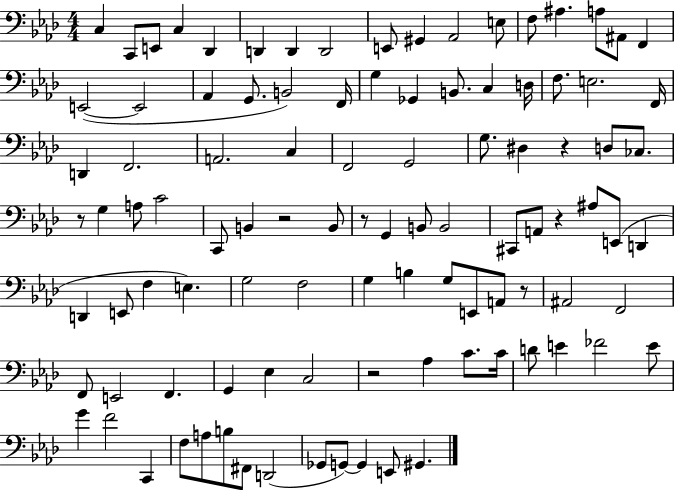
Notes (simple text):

C3/q C2/e E2/e C3/q Db2/q D2/q D2/q D2/h E2/e G#2/q Ab2/h E3/e F3/e A#3/q. A3/e A#2/e F2/q E2/h E2/h Ab2/q G2/e. B2/h F2/s G3/q Gb2/q B2/e. C3/q D3/s F3/e. E3/h. F2/s D2/q F2/h. A2/h. C3/q F2/h G2/h G3/e. D#3/q R/q D3/e Cb3/e. R/e G3/q A3/e C4/h C2/e B2/q R/h B2/e R/e G2/q B2/e B2/h C#2/e A2/e R/q A#3/e E2/e D2/q D2/q E2/e F3/q E3/q. G3/h F3/h G3/q B3/q G3/e E2/e A2/e R/e A#2/h F2/h F2/e E2/h F2/q. G2/q Eb3/q C3/h R/h Ab3/q C4/e. C4/s D4/e E4/q Fb4/h E4/e G4/q F4/h C2/q F3/e A3/e B3/e F#2/e D2/h Gb2/e G2/e G2/q E2/e G#2/q.